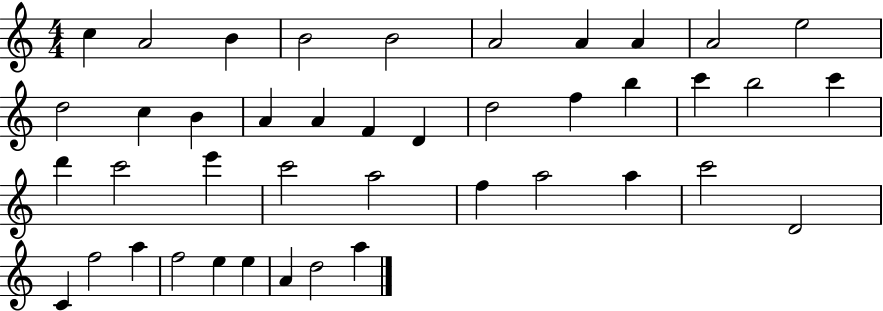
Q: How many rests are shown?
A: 0